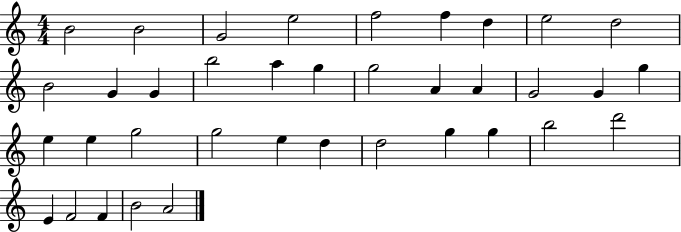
X:1
T:
M:4/4
L:1/8
K:C
B4 B4 | G4 e4 | f4 f2 d2 | e4 d4 |
B4 G2 G2 | b4 a2 g2 | g4 A2 A2 | G4 G2 g2 |
e2 e2 g4 | g4 e2 d2 | d4 g2 g2 | b4 d'4 |
E2 F4 F2 | B4 A4 |]